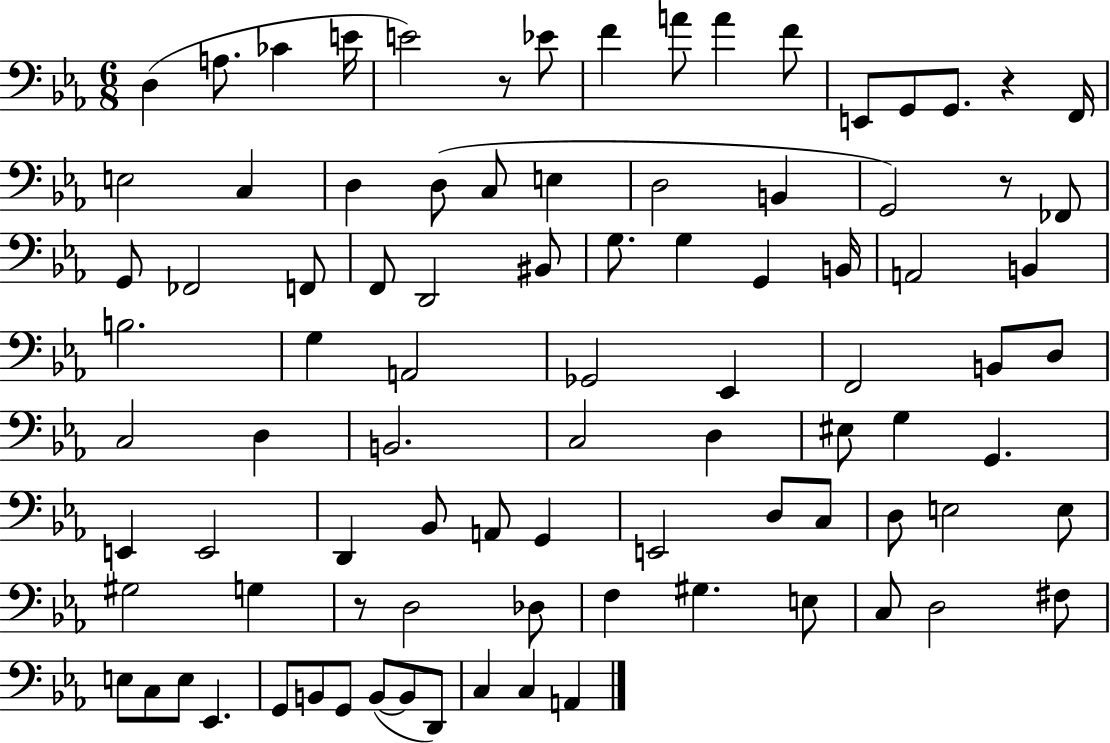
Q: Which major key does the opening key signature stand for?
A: Eb major